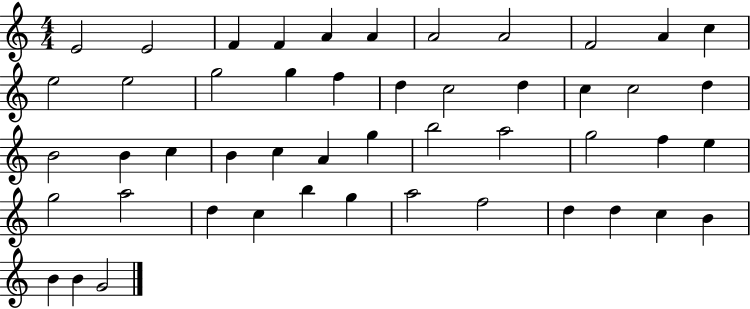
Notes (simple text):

E4/h E4/h F4/q F4/q A4/q A4/q A4/h A4/h F4/h A4/q C5/q E5/h E5/h G5/h G5/q F5/q D5/q C5/h D5/q C5/q C5/h D5/q B4/h B4/q C5/q B4/q C5/q A4/q G5/q B5/h A5/h G5/h F5/q E5/q G5/h A5/h D5/q C5/q B5/q G5/q A5/h F5/h D5/q D5/q C5/q B4/q B4/q B4/q G4/h